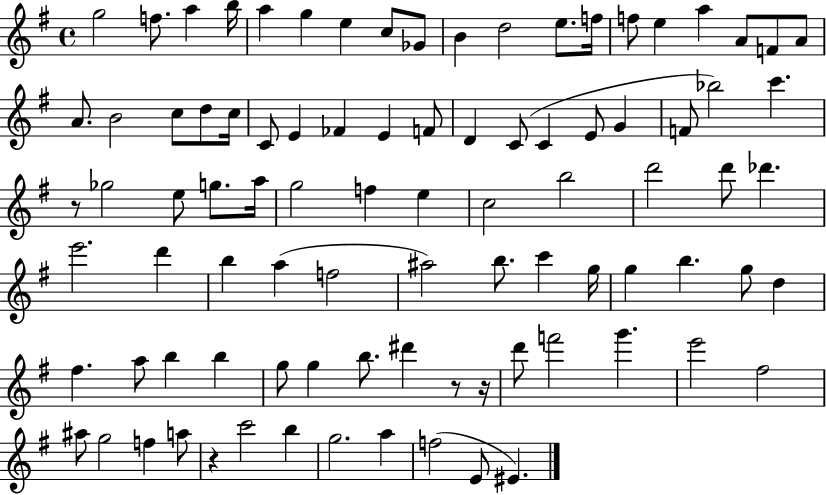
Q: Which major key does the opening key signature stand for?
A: G major